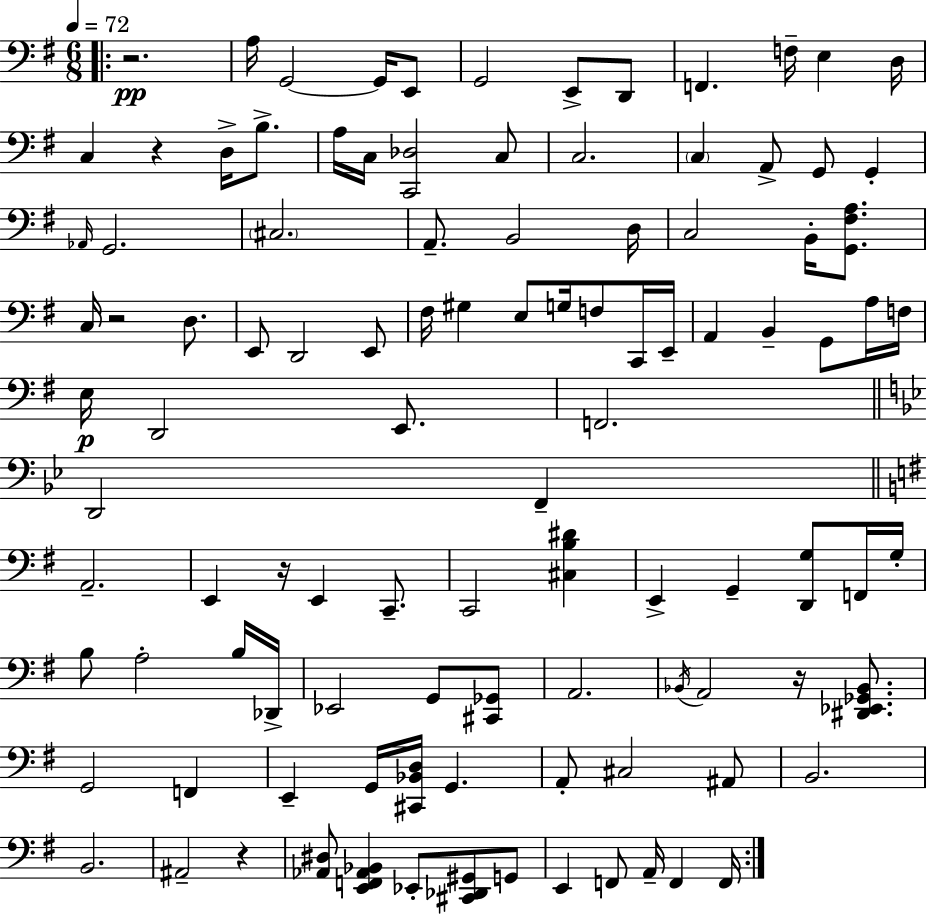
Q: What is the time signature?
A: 6/8